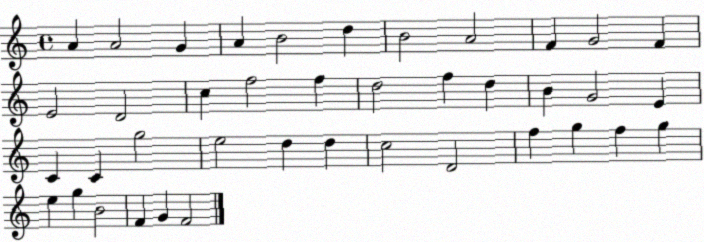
X:1
T:
M:C
L:1/8
K:C
A2 A4 G2 | A2 B4 d2 | B4 A4 | F2 G4 F2 |
E4 D4 | c2 f4 f2 | d4 f2 d2 | B2 G4 E2 |
C2 C2 g4 | e4 d2 d2 | c4 D4 | f2 g2 f2 g2 |
e2 g2 B4 | F2 G2 F4 |]